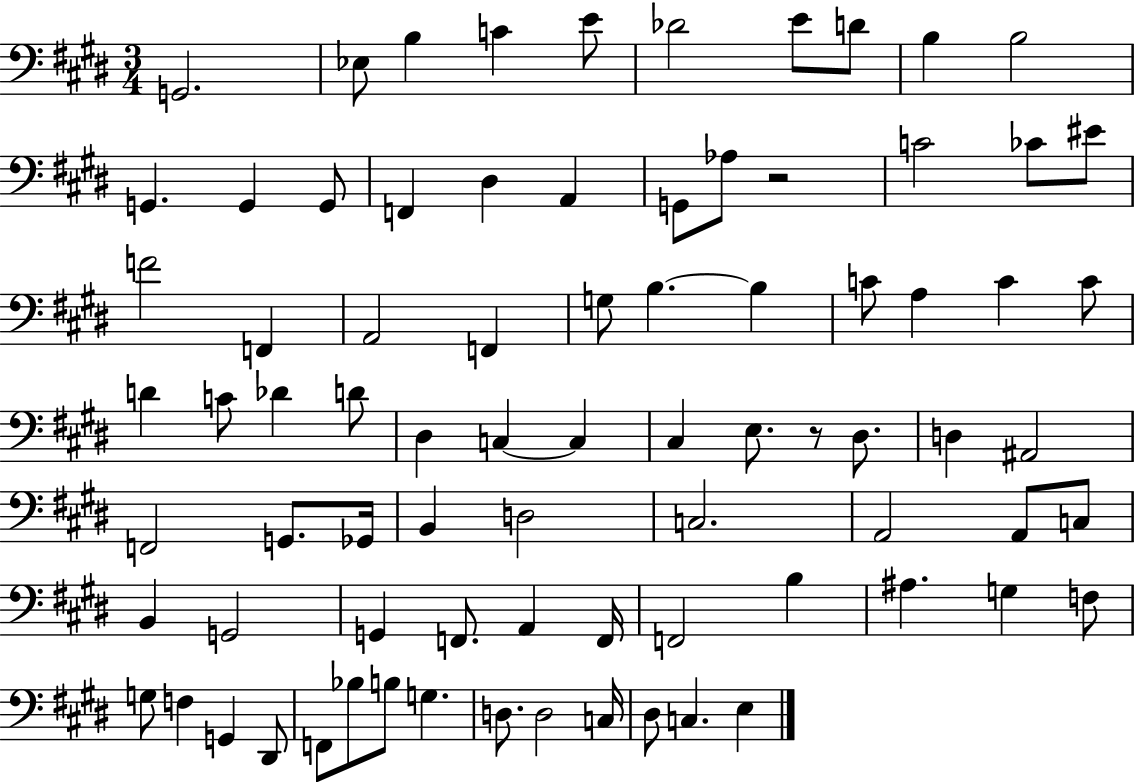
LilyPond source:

{
  \clef bass
  \numericTimeSignature
  \time 3/4
  \key e \major
  g,2. | ees8 b4 c'4 e'8 | des'2 e'8 d'8 | b4 b2 | \break g,4. g,4 g,8 | f,4 dis4 a,4 | g,8 aes8 r2 | c'2 ces'8 eis'8 | \break f'2 f,4 | a,2 f,4 | g8 b4.~ b4 | c'8 a4 c'4 c'8 | \break d'4 c'8 des'4 d'8 | dis4 c4~ c4 | cis4 e8. r8 dis8. | d4 ais,2 | \break f,2 g,8. ges,16 | b,4 d2 | c2. | a,2 a,8 c8 | \break b,4 g,2 | g,4 f,8. a,4 f,16 | f,2 b4 | ais4. g4 f8 | \break g8 f4 g,4 dis,8 | f,8 bes8 b8 g4. | d8. d2 c16 | dis8 c4. e4 | \break \bar "|."
}